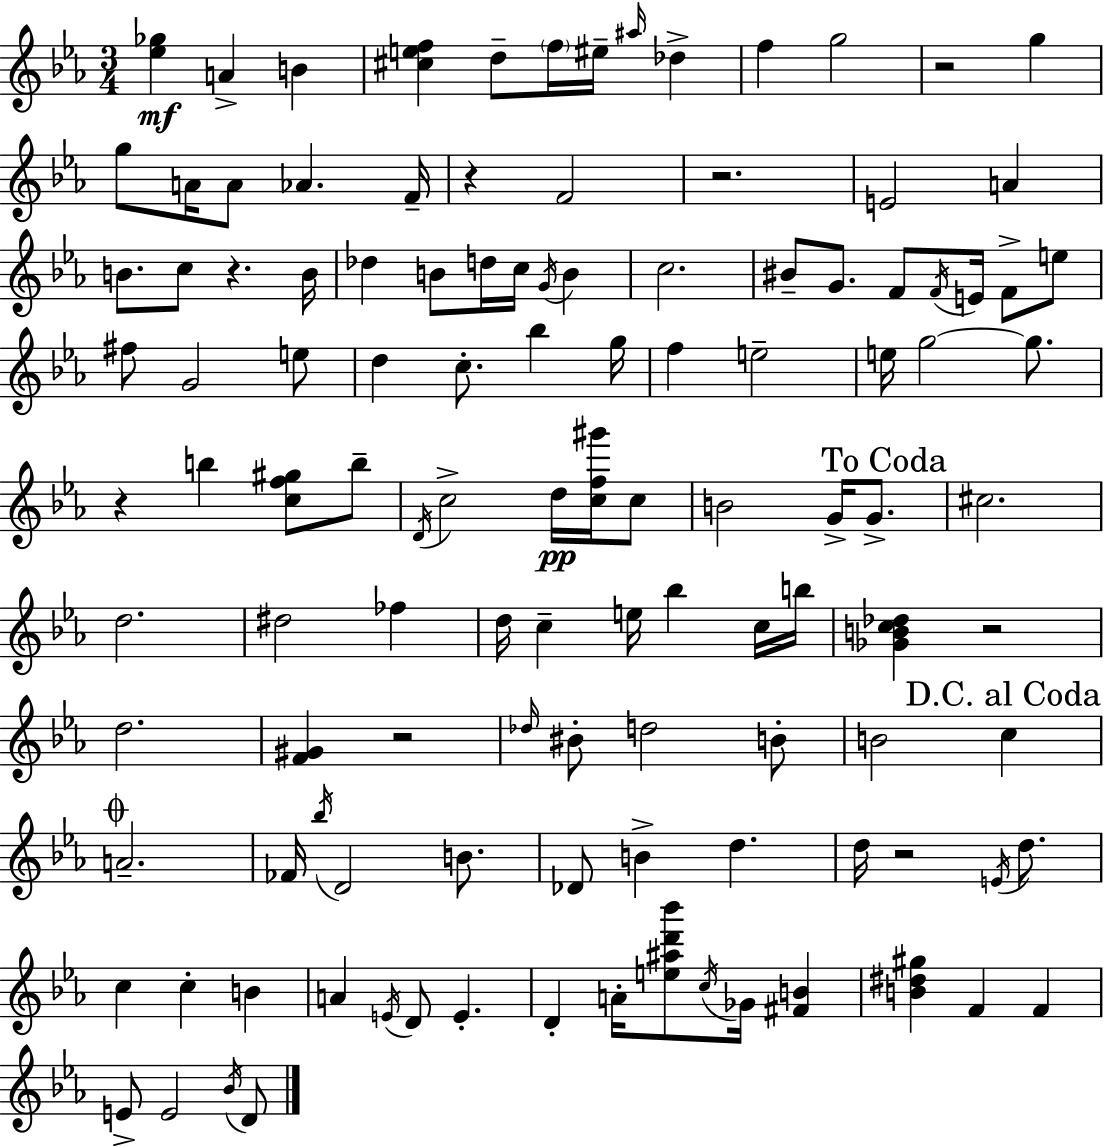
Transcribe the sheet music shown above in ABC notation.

X:1
T:
M:3/4
L:1/8
K:Cm
!mf![e_g]2 !accent!=A2 =B2 | [^c=ef]2 !tenuto!d f/2 !tenuto!^e/2 {^a/2} !accent!_d2 | f2 g4 | z4 g2 |
g =A/2 =A _A3 !tenuto!F/2 | z2 F4 | z6 | =E4 =A2 |
=B3/2 c z3 =B/2 | _d2 =B =d/2 c/2 {/G/2} =B2 | c6 | !tenuto!^B G3/2 F {/F/2} =E/2 !accent!F =e |
^f G4 =e | d2 .c3/2 b2 g/2 | f2 !tenuto!=e4 | =e/2 g4- g3/2 |
z2 =b2 [cf^g] !tenuto!=b | {/D/2} !accent!c4 !pp!d/2 [cf^g']/2 c | =B4 !accent!G/2 !accent!G3/2 "^To Coda"| ^c6 |
d6 | ^d4 _f2 | d/2 !tenuto!c2 =e/2 b2 c/2 =b/2 | [_G=Bc_d]2 z4 |
d6 | [F^G]2 z4 | {_d/2} .^B =d4 .=B | =B4 c2 "^D.C. al Coda"|
!coda!!tenuto!=A6 | _F/2 {/b/2} D4 =B3/2 | _D !accent!=B2 =d3 | d/2 z4 {/=E/2} d3/2 |
c2 .c2 =B2 | =A2 {/=E/2} D .=E3 | .D2 .=A/2 [=e^ad'b'] {/c/2} _G/2 [^F=B]2 | [=B^d^g]2 F2 F2 |
!accent!=E =E4 {/B/2} D |]